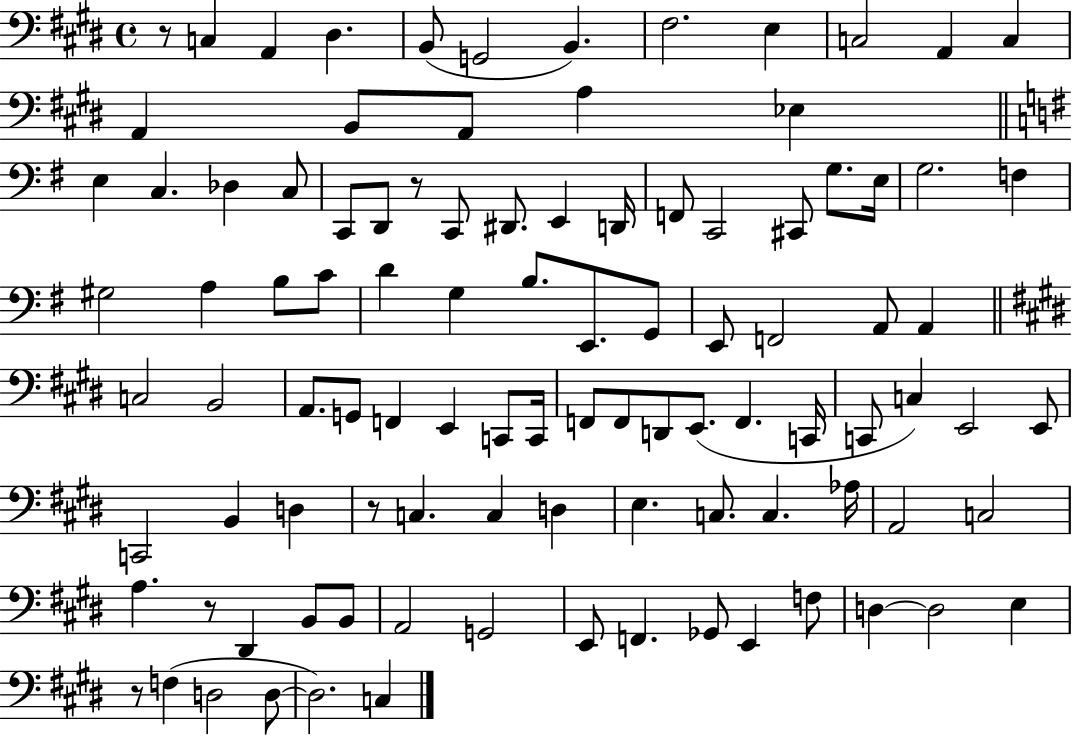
X:1
T:
M:C
L:1/8
K:E clef=bass
z =C,2 A,,2 D,3 | (B,, =G,,4 B,,3) | F,6 E,2 | =C,4 A,,2 =C,2 |
A,,2 B,, A,, A,2 _E,2 ||
K:G clef=bass
E,2 C,3 _D,2 C, | C,, D,, z C,, ^D,,3/2 E,,2 =D,,/2 | =F,, C,,4 ^C,, G,3/2 E,/2 | G,6 =F,2 |
^G,4 A,2 B, C | D2 G,2 B,3/2 E,,3/2 G,, | E,, =F,,4 A,, A,,2 ||
K:E clef=bass
=C,4 B,,4 | A,,3/2 =G,, =F,,2 E,,2 =C,, =C,,/2 | =F,, =F,, =D,, (E,,3/2 =F,,3 =C,,/2 | =C,, =C,2) E,,4 E,, |
=C,,4 B,,2 =D,2 | z =C,3 =C,2 =D,2 | E,3 =C,3/2 =C,3 _A,/2 | A,,4 =C,4 |
A,3 z D,,2 B,, B,, | A,,4 =G,,4 | E,, =F,,3 _G,, E,,2 =F, | =D,2- =D,4 E,2 |
z (=F,2 =D,4 =D,- | =D,6) =C,2 |]